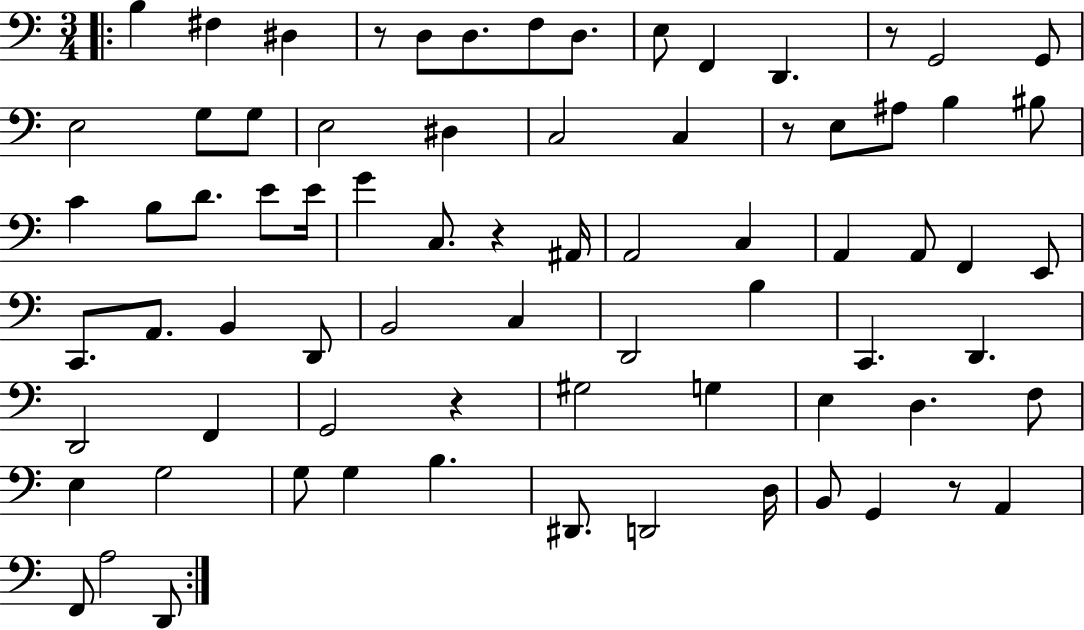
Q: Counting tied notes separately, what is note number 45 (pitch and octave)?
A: B3